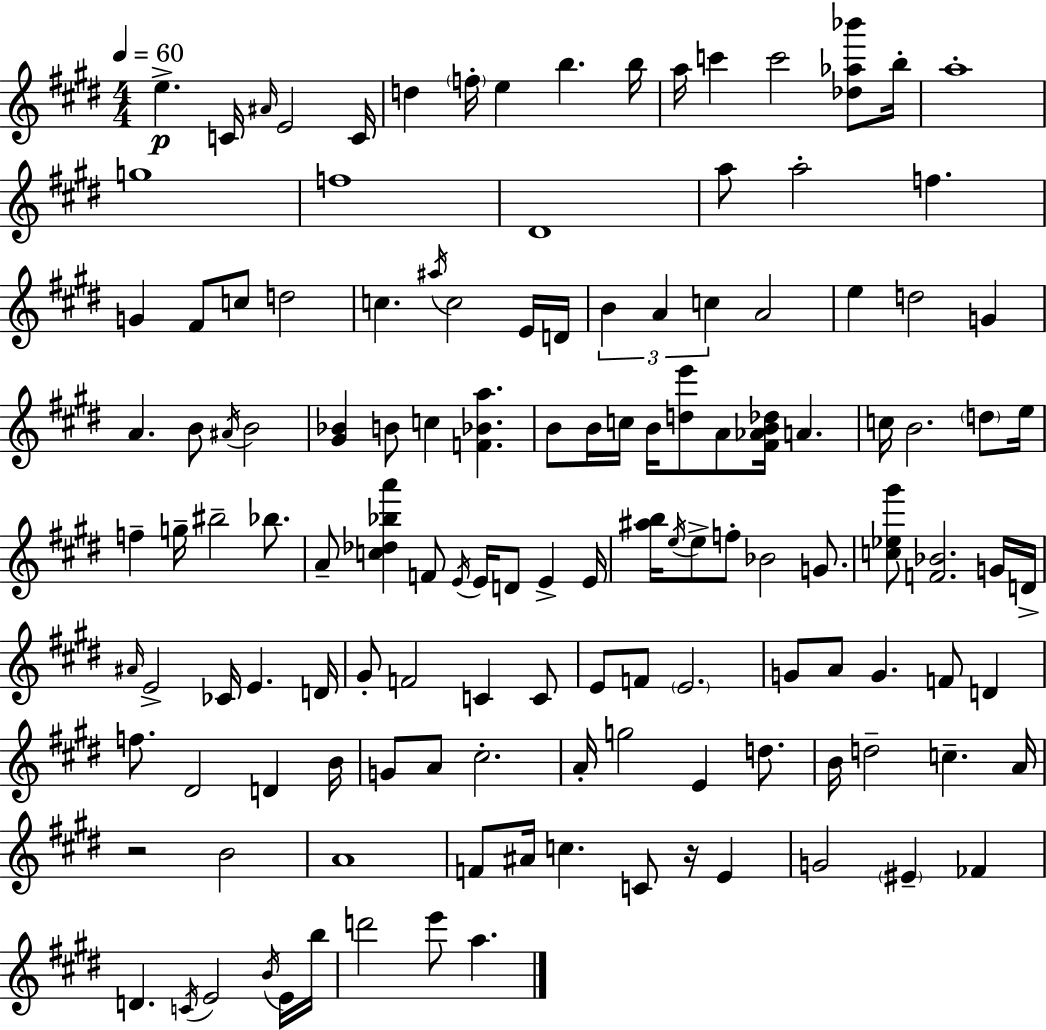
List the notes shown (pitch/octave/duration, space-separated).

E5/q. C4/s {A#4/s} E4/h C4/s D5/q F5/s E5/q B5/q. B5/s A5/s C6/q C6/h [Db5,Ab5,Bb6]/e B5/s A5/w G5/w F5/w D#4/w A5/e A5/h F5/q. G4/q F#4/e C5/e D5/h C5/q. {A#5/s} C5/h E4/s D4/s 3(B4/q A4/q C5/q) A4/h E5/q D5/h G4/q A4/q. B4/e {A#4/s} B4/h [G#4,Bb4]/q B4/e C5/q [F4,Bb4,A5]/q. B4/e B4/s C5/s B4/s [D5,E6]/e A4/e [F#4,Ab4,B4,Db5]/s A4/q. C5/s B4/h. D5/e E5/s F5/q G5/s B#5/h Bb5/e. A4/e [C5,Db5,Bb5,A6]/q F4/e {E4/s} E4/s D4/e E4/q E4/s [A#5,B5]/s {E5/s} E5/e F5/e Bb4/h G4/e. [C5,Eb5,G#6]/e [F4,Bb4]/h. G4/s D4/s {A#4/s} E4/h Cb4/s E4/q. D4/s G#4/e F4/h C4/q C4/e E4/e F4/e E4/h. G4/e A4/e G4/q. F4/e D4/q F5/e. D#4/h D4/q B4/s G4/e A4/e C#5/h. A4/s G5/h E4/q D5/e. B4/s D5/h C5/q. A4/s R/h B4/h A4/w F4/e A#4/s C5/q. C4/e R/s E4/q G4/h E#4/q Fb4/q D4/q. {C4/s} E4/h {B4/s} E4/s B5/s D6/h E6/e A5/q.